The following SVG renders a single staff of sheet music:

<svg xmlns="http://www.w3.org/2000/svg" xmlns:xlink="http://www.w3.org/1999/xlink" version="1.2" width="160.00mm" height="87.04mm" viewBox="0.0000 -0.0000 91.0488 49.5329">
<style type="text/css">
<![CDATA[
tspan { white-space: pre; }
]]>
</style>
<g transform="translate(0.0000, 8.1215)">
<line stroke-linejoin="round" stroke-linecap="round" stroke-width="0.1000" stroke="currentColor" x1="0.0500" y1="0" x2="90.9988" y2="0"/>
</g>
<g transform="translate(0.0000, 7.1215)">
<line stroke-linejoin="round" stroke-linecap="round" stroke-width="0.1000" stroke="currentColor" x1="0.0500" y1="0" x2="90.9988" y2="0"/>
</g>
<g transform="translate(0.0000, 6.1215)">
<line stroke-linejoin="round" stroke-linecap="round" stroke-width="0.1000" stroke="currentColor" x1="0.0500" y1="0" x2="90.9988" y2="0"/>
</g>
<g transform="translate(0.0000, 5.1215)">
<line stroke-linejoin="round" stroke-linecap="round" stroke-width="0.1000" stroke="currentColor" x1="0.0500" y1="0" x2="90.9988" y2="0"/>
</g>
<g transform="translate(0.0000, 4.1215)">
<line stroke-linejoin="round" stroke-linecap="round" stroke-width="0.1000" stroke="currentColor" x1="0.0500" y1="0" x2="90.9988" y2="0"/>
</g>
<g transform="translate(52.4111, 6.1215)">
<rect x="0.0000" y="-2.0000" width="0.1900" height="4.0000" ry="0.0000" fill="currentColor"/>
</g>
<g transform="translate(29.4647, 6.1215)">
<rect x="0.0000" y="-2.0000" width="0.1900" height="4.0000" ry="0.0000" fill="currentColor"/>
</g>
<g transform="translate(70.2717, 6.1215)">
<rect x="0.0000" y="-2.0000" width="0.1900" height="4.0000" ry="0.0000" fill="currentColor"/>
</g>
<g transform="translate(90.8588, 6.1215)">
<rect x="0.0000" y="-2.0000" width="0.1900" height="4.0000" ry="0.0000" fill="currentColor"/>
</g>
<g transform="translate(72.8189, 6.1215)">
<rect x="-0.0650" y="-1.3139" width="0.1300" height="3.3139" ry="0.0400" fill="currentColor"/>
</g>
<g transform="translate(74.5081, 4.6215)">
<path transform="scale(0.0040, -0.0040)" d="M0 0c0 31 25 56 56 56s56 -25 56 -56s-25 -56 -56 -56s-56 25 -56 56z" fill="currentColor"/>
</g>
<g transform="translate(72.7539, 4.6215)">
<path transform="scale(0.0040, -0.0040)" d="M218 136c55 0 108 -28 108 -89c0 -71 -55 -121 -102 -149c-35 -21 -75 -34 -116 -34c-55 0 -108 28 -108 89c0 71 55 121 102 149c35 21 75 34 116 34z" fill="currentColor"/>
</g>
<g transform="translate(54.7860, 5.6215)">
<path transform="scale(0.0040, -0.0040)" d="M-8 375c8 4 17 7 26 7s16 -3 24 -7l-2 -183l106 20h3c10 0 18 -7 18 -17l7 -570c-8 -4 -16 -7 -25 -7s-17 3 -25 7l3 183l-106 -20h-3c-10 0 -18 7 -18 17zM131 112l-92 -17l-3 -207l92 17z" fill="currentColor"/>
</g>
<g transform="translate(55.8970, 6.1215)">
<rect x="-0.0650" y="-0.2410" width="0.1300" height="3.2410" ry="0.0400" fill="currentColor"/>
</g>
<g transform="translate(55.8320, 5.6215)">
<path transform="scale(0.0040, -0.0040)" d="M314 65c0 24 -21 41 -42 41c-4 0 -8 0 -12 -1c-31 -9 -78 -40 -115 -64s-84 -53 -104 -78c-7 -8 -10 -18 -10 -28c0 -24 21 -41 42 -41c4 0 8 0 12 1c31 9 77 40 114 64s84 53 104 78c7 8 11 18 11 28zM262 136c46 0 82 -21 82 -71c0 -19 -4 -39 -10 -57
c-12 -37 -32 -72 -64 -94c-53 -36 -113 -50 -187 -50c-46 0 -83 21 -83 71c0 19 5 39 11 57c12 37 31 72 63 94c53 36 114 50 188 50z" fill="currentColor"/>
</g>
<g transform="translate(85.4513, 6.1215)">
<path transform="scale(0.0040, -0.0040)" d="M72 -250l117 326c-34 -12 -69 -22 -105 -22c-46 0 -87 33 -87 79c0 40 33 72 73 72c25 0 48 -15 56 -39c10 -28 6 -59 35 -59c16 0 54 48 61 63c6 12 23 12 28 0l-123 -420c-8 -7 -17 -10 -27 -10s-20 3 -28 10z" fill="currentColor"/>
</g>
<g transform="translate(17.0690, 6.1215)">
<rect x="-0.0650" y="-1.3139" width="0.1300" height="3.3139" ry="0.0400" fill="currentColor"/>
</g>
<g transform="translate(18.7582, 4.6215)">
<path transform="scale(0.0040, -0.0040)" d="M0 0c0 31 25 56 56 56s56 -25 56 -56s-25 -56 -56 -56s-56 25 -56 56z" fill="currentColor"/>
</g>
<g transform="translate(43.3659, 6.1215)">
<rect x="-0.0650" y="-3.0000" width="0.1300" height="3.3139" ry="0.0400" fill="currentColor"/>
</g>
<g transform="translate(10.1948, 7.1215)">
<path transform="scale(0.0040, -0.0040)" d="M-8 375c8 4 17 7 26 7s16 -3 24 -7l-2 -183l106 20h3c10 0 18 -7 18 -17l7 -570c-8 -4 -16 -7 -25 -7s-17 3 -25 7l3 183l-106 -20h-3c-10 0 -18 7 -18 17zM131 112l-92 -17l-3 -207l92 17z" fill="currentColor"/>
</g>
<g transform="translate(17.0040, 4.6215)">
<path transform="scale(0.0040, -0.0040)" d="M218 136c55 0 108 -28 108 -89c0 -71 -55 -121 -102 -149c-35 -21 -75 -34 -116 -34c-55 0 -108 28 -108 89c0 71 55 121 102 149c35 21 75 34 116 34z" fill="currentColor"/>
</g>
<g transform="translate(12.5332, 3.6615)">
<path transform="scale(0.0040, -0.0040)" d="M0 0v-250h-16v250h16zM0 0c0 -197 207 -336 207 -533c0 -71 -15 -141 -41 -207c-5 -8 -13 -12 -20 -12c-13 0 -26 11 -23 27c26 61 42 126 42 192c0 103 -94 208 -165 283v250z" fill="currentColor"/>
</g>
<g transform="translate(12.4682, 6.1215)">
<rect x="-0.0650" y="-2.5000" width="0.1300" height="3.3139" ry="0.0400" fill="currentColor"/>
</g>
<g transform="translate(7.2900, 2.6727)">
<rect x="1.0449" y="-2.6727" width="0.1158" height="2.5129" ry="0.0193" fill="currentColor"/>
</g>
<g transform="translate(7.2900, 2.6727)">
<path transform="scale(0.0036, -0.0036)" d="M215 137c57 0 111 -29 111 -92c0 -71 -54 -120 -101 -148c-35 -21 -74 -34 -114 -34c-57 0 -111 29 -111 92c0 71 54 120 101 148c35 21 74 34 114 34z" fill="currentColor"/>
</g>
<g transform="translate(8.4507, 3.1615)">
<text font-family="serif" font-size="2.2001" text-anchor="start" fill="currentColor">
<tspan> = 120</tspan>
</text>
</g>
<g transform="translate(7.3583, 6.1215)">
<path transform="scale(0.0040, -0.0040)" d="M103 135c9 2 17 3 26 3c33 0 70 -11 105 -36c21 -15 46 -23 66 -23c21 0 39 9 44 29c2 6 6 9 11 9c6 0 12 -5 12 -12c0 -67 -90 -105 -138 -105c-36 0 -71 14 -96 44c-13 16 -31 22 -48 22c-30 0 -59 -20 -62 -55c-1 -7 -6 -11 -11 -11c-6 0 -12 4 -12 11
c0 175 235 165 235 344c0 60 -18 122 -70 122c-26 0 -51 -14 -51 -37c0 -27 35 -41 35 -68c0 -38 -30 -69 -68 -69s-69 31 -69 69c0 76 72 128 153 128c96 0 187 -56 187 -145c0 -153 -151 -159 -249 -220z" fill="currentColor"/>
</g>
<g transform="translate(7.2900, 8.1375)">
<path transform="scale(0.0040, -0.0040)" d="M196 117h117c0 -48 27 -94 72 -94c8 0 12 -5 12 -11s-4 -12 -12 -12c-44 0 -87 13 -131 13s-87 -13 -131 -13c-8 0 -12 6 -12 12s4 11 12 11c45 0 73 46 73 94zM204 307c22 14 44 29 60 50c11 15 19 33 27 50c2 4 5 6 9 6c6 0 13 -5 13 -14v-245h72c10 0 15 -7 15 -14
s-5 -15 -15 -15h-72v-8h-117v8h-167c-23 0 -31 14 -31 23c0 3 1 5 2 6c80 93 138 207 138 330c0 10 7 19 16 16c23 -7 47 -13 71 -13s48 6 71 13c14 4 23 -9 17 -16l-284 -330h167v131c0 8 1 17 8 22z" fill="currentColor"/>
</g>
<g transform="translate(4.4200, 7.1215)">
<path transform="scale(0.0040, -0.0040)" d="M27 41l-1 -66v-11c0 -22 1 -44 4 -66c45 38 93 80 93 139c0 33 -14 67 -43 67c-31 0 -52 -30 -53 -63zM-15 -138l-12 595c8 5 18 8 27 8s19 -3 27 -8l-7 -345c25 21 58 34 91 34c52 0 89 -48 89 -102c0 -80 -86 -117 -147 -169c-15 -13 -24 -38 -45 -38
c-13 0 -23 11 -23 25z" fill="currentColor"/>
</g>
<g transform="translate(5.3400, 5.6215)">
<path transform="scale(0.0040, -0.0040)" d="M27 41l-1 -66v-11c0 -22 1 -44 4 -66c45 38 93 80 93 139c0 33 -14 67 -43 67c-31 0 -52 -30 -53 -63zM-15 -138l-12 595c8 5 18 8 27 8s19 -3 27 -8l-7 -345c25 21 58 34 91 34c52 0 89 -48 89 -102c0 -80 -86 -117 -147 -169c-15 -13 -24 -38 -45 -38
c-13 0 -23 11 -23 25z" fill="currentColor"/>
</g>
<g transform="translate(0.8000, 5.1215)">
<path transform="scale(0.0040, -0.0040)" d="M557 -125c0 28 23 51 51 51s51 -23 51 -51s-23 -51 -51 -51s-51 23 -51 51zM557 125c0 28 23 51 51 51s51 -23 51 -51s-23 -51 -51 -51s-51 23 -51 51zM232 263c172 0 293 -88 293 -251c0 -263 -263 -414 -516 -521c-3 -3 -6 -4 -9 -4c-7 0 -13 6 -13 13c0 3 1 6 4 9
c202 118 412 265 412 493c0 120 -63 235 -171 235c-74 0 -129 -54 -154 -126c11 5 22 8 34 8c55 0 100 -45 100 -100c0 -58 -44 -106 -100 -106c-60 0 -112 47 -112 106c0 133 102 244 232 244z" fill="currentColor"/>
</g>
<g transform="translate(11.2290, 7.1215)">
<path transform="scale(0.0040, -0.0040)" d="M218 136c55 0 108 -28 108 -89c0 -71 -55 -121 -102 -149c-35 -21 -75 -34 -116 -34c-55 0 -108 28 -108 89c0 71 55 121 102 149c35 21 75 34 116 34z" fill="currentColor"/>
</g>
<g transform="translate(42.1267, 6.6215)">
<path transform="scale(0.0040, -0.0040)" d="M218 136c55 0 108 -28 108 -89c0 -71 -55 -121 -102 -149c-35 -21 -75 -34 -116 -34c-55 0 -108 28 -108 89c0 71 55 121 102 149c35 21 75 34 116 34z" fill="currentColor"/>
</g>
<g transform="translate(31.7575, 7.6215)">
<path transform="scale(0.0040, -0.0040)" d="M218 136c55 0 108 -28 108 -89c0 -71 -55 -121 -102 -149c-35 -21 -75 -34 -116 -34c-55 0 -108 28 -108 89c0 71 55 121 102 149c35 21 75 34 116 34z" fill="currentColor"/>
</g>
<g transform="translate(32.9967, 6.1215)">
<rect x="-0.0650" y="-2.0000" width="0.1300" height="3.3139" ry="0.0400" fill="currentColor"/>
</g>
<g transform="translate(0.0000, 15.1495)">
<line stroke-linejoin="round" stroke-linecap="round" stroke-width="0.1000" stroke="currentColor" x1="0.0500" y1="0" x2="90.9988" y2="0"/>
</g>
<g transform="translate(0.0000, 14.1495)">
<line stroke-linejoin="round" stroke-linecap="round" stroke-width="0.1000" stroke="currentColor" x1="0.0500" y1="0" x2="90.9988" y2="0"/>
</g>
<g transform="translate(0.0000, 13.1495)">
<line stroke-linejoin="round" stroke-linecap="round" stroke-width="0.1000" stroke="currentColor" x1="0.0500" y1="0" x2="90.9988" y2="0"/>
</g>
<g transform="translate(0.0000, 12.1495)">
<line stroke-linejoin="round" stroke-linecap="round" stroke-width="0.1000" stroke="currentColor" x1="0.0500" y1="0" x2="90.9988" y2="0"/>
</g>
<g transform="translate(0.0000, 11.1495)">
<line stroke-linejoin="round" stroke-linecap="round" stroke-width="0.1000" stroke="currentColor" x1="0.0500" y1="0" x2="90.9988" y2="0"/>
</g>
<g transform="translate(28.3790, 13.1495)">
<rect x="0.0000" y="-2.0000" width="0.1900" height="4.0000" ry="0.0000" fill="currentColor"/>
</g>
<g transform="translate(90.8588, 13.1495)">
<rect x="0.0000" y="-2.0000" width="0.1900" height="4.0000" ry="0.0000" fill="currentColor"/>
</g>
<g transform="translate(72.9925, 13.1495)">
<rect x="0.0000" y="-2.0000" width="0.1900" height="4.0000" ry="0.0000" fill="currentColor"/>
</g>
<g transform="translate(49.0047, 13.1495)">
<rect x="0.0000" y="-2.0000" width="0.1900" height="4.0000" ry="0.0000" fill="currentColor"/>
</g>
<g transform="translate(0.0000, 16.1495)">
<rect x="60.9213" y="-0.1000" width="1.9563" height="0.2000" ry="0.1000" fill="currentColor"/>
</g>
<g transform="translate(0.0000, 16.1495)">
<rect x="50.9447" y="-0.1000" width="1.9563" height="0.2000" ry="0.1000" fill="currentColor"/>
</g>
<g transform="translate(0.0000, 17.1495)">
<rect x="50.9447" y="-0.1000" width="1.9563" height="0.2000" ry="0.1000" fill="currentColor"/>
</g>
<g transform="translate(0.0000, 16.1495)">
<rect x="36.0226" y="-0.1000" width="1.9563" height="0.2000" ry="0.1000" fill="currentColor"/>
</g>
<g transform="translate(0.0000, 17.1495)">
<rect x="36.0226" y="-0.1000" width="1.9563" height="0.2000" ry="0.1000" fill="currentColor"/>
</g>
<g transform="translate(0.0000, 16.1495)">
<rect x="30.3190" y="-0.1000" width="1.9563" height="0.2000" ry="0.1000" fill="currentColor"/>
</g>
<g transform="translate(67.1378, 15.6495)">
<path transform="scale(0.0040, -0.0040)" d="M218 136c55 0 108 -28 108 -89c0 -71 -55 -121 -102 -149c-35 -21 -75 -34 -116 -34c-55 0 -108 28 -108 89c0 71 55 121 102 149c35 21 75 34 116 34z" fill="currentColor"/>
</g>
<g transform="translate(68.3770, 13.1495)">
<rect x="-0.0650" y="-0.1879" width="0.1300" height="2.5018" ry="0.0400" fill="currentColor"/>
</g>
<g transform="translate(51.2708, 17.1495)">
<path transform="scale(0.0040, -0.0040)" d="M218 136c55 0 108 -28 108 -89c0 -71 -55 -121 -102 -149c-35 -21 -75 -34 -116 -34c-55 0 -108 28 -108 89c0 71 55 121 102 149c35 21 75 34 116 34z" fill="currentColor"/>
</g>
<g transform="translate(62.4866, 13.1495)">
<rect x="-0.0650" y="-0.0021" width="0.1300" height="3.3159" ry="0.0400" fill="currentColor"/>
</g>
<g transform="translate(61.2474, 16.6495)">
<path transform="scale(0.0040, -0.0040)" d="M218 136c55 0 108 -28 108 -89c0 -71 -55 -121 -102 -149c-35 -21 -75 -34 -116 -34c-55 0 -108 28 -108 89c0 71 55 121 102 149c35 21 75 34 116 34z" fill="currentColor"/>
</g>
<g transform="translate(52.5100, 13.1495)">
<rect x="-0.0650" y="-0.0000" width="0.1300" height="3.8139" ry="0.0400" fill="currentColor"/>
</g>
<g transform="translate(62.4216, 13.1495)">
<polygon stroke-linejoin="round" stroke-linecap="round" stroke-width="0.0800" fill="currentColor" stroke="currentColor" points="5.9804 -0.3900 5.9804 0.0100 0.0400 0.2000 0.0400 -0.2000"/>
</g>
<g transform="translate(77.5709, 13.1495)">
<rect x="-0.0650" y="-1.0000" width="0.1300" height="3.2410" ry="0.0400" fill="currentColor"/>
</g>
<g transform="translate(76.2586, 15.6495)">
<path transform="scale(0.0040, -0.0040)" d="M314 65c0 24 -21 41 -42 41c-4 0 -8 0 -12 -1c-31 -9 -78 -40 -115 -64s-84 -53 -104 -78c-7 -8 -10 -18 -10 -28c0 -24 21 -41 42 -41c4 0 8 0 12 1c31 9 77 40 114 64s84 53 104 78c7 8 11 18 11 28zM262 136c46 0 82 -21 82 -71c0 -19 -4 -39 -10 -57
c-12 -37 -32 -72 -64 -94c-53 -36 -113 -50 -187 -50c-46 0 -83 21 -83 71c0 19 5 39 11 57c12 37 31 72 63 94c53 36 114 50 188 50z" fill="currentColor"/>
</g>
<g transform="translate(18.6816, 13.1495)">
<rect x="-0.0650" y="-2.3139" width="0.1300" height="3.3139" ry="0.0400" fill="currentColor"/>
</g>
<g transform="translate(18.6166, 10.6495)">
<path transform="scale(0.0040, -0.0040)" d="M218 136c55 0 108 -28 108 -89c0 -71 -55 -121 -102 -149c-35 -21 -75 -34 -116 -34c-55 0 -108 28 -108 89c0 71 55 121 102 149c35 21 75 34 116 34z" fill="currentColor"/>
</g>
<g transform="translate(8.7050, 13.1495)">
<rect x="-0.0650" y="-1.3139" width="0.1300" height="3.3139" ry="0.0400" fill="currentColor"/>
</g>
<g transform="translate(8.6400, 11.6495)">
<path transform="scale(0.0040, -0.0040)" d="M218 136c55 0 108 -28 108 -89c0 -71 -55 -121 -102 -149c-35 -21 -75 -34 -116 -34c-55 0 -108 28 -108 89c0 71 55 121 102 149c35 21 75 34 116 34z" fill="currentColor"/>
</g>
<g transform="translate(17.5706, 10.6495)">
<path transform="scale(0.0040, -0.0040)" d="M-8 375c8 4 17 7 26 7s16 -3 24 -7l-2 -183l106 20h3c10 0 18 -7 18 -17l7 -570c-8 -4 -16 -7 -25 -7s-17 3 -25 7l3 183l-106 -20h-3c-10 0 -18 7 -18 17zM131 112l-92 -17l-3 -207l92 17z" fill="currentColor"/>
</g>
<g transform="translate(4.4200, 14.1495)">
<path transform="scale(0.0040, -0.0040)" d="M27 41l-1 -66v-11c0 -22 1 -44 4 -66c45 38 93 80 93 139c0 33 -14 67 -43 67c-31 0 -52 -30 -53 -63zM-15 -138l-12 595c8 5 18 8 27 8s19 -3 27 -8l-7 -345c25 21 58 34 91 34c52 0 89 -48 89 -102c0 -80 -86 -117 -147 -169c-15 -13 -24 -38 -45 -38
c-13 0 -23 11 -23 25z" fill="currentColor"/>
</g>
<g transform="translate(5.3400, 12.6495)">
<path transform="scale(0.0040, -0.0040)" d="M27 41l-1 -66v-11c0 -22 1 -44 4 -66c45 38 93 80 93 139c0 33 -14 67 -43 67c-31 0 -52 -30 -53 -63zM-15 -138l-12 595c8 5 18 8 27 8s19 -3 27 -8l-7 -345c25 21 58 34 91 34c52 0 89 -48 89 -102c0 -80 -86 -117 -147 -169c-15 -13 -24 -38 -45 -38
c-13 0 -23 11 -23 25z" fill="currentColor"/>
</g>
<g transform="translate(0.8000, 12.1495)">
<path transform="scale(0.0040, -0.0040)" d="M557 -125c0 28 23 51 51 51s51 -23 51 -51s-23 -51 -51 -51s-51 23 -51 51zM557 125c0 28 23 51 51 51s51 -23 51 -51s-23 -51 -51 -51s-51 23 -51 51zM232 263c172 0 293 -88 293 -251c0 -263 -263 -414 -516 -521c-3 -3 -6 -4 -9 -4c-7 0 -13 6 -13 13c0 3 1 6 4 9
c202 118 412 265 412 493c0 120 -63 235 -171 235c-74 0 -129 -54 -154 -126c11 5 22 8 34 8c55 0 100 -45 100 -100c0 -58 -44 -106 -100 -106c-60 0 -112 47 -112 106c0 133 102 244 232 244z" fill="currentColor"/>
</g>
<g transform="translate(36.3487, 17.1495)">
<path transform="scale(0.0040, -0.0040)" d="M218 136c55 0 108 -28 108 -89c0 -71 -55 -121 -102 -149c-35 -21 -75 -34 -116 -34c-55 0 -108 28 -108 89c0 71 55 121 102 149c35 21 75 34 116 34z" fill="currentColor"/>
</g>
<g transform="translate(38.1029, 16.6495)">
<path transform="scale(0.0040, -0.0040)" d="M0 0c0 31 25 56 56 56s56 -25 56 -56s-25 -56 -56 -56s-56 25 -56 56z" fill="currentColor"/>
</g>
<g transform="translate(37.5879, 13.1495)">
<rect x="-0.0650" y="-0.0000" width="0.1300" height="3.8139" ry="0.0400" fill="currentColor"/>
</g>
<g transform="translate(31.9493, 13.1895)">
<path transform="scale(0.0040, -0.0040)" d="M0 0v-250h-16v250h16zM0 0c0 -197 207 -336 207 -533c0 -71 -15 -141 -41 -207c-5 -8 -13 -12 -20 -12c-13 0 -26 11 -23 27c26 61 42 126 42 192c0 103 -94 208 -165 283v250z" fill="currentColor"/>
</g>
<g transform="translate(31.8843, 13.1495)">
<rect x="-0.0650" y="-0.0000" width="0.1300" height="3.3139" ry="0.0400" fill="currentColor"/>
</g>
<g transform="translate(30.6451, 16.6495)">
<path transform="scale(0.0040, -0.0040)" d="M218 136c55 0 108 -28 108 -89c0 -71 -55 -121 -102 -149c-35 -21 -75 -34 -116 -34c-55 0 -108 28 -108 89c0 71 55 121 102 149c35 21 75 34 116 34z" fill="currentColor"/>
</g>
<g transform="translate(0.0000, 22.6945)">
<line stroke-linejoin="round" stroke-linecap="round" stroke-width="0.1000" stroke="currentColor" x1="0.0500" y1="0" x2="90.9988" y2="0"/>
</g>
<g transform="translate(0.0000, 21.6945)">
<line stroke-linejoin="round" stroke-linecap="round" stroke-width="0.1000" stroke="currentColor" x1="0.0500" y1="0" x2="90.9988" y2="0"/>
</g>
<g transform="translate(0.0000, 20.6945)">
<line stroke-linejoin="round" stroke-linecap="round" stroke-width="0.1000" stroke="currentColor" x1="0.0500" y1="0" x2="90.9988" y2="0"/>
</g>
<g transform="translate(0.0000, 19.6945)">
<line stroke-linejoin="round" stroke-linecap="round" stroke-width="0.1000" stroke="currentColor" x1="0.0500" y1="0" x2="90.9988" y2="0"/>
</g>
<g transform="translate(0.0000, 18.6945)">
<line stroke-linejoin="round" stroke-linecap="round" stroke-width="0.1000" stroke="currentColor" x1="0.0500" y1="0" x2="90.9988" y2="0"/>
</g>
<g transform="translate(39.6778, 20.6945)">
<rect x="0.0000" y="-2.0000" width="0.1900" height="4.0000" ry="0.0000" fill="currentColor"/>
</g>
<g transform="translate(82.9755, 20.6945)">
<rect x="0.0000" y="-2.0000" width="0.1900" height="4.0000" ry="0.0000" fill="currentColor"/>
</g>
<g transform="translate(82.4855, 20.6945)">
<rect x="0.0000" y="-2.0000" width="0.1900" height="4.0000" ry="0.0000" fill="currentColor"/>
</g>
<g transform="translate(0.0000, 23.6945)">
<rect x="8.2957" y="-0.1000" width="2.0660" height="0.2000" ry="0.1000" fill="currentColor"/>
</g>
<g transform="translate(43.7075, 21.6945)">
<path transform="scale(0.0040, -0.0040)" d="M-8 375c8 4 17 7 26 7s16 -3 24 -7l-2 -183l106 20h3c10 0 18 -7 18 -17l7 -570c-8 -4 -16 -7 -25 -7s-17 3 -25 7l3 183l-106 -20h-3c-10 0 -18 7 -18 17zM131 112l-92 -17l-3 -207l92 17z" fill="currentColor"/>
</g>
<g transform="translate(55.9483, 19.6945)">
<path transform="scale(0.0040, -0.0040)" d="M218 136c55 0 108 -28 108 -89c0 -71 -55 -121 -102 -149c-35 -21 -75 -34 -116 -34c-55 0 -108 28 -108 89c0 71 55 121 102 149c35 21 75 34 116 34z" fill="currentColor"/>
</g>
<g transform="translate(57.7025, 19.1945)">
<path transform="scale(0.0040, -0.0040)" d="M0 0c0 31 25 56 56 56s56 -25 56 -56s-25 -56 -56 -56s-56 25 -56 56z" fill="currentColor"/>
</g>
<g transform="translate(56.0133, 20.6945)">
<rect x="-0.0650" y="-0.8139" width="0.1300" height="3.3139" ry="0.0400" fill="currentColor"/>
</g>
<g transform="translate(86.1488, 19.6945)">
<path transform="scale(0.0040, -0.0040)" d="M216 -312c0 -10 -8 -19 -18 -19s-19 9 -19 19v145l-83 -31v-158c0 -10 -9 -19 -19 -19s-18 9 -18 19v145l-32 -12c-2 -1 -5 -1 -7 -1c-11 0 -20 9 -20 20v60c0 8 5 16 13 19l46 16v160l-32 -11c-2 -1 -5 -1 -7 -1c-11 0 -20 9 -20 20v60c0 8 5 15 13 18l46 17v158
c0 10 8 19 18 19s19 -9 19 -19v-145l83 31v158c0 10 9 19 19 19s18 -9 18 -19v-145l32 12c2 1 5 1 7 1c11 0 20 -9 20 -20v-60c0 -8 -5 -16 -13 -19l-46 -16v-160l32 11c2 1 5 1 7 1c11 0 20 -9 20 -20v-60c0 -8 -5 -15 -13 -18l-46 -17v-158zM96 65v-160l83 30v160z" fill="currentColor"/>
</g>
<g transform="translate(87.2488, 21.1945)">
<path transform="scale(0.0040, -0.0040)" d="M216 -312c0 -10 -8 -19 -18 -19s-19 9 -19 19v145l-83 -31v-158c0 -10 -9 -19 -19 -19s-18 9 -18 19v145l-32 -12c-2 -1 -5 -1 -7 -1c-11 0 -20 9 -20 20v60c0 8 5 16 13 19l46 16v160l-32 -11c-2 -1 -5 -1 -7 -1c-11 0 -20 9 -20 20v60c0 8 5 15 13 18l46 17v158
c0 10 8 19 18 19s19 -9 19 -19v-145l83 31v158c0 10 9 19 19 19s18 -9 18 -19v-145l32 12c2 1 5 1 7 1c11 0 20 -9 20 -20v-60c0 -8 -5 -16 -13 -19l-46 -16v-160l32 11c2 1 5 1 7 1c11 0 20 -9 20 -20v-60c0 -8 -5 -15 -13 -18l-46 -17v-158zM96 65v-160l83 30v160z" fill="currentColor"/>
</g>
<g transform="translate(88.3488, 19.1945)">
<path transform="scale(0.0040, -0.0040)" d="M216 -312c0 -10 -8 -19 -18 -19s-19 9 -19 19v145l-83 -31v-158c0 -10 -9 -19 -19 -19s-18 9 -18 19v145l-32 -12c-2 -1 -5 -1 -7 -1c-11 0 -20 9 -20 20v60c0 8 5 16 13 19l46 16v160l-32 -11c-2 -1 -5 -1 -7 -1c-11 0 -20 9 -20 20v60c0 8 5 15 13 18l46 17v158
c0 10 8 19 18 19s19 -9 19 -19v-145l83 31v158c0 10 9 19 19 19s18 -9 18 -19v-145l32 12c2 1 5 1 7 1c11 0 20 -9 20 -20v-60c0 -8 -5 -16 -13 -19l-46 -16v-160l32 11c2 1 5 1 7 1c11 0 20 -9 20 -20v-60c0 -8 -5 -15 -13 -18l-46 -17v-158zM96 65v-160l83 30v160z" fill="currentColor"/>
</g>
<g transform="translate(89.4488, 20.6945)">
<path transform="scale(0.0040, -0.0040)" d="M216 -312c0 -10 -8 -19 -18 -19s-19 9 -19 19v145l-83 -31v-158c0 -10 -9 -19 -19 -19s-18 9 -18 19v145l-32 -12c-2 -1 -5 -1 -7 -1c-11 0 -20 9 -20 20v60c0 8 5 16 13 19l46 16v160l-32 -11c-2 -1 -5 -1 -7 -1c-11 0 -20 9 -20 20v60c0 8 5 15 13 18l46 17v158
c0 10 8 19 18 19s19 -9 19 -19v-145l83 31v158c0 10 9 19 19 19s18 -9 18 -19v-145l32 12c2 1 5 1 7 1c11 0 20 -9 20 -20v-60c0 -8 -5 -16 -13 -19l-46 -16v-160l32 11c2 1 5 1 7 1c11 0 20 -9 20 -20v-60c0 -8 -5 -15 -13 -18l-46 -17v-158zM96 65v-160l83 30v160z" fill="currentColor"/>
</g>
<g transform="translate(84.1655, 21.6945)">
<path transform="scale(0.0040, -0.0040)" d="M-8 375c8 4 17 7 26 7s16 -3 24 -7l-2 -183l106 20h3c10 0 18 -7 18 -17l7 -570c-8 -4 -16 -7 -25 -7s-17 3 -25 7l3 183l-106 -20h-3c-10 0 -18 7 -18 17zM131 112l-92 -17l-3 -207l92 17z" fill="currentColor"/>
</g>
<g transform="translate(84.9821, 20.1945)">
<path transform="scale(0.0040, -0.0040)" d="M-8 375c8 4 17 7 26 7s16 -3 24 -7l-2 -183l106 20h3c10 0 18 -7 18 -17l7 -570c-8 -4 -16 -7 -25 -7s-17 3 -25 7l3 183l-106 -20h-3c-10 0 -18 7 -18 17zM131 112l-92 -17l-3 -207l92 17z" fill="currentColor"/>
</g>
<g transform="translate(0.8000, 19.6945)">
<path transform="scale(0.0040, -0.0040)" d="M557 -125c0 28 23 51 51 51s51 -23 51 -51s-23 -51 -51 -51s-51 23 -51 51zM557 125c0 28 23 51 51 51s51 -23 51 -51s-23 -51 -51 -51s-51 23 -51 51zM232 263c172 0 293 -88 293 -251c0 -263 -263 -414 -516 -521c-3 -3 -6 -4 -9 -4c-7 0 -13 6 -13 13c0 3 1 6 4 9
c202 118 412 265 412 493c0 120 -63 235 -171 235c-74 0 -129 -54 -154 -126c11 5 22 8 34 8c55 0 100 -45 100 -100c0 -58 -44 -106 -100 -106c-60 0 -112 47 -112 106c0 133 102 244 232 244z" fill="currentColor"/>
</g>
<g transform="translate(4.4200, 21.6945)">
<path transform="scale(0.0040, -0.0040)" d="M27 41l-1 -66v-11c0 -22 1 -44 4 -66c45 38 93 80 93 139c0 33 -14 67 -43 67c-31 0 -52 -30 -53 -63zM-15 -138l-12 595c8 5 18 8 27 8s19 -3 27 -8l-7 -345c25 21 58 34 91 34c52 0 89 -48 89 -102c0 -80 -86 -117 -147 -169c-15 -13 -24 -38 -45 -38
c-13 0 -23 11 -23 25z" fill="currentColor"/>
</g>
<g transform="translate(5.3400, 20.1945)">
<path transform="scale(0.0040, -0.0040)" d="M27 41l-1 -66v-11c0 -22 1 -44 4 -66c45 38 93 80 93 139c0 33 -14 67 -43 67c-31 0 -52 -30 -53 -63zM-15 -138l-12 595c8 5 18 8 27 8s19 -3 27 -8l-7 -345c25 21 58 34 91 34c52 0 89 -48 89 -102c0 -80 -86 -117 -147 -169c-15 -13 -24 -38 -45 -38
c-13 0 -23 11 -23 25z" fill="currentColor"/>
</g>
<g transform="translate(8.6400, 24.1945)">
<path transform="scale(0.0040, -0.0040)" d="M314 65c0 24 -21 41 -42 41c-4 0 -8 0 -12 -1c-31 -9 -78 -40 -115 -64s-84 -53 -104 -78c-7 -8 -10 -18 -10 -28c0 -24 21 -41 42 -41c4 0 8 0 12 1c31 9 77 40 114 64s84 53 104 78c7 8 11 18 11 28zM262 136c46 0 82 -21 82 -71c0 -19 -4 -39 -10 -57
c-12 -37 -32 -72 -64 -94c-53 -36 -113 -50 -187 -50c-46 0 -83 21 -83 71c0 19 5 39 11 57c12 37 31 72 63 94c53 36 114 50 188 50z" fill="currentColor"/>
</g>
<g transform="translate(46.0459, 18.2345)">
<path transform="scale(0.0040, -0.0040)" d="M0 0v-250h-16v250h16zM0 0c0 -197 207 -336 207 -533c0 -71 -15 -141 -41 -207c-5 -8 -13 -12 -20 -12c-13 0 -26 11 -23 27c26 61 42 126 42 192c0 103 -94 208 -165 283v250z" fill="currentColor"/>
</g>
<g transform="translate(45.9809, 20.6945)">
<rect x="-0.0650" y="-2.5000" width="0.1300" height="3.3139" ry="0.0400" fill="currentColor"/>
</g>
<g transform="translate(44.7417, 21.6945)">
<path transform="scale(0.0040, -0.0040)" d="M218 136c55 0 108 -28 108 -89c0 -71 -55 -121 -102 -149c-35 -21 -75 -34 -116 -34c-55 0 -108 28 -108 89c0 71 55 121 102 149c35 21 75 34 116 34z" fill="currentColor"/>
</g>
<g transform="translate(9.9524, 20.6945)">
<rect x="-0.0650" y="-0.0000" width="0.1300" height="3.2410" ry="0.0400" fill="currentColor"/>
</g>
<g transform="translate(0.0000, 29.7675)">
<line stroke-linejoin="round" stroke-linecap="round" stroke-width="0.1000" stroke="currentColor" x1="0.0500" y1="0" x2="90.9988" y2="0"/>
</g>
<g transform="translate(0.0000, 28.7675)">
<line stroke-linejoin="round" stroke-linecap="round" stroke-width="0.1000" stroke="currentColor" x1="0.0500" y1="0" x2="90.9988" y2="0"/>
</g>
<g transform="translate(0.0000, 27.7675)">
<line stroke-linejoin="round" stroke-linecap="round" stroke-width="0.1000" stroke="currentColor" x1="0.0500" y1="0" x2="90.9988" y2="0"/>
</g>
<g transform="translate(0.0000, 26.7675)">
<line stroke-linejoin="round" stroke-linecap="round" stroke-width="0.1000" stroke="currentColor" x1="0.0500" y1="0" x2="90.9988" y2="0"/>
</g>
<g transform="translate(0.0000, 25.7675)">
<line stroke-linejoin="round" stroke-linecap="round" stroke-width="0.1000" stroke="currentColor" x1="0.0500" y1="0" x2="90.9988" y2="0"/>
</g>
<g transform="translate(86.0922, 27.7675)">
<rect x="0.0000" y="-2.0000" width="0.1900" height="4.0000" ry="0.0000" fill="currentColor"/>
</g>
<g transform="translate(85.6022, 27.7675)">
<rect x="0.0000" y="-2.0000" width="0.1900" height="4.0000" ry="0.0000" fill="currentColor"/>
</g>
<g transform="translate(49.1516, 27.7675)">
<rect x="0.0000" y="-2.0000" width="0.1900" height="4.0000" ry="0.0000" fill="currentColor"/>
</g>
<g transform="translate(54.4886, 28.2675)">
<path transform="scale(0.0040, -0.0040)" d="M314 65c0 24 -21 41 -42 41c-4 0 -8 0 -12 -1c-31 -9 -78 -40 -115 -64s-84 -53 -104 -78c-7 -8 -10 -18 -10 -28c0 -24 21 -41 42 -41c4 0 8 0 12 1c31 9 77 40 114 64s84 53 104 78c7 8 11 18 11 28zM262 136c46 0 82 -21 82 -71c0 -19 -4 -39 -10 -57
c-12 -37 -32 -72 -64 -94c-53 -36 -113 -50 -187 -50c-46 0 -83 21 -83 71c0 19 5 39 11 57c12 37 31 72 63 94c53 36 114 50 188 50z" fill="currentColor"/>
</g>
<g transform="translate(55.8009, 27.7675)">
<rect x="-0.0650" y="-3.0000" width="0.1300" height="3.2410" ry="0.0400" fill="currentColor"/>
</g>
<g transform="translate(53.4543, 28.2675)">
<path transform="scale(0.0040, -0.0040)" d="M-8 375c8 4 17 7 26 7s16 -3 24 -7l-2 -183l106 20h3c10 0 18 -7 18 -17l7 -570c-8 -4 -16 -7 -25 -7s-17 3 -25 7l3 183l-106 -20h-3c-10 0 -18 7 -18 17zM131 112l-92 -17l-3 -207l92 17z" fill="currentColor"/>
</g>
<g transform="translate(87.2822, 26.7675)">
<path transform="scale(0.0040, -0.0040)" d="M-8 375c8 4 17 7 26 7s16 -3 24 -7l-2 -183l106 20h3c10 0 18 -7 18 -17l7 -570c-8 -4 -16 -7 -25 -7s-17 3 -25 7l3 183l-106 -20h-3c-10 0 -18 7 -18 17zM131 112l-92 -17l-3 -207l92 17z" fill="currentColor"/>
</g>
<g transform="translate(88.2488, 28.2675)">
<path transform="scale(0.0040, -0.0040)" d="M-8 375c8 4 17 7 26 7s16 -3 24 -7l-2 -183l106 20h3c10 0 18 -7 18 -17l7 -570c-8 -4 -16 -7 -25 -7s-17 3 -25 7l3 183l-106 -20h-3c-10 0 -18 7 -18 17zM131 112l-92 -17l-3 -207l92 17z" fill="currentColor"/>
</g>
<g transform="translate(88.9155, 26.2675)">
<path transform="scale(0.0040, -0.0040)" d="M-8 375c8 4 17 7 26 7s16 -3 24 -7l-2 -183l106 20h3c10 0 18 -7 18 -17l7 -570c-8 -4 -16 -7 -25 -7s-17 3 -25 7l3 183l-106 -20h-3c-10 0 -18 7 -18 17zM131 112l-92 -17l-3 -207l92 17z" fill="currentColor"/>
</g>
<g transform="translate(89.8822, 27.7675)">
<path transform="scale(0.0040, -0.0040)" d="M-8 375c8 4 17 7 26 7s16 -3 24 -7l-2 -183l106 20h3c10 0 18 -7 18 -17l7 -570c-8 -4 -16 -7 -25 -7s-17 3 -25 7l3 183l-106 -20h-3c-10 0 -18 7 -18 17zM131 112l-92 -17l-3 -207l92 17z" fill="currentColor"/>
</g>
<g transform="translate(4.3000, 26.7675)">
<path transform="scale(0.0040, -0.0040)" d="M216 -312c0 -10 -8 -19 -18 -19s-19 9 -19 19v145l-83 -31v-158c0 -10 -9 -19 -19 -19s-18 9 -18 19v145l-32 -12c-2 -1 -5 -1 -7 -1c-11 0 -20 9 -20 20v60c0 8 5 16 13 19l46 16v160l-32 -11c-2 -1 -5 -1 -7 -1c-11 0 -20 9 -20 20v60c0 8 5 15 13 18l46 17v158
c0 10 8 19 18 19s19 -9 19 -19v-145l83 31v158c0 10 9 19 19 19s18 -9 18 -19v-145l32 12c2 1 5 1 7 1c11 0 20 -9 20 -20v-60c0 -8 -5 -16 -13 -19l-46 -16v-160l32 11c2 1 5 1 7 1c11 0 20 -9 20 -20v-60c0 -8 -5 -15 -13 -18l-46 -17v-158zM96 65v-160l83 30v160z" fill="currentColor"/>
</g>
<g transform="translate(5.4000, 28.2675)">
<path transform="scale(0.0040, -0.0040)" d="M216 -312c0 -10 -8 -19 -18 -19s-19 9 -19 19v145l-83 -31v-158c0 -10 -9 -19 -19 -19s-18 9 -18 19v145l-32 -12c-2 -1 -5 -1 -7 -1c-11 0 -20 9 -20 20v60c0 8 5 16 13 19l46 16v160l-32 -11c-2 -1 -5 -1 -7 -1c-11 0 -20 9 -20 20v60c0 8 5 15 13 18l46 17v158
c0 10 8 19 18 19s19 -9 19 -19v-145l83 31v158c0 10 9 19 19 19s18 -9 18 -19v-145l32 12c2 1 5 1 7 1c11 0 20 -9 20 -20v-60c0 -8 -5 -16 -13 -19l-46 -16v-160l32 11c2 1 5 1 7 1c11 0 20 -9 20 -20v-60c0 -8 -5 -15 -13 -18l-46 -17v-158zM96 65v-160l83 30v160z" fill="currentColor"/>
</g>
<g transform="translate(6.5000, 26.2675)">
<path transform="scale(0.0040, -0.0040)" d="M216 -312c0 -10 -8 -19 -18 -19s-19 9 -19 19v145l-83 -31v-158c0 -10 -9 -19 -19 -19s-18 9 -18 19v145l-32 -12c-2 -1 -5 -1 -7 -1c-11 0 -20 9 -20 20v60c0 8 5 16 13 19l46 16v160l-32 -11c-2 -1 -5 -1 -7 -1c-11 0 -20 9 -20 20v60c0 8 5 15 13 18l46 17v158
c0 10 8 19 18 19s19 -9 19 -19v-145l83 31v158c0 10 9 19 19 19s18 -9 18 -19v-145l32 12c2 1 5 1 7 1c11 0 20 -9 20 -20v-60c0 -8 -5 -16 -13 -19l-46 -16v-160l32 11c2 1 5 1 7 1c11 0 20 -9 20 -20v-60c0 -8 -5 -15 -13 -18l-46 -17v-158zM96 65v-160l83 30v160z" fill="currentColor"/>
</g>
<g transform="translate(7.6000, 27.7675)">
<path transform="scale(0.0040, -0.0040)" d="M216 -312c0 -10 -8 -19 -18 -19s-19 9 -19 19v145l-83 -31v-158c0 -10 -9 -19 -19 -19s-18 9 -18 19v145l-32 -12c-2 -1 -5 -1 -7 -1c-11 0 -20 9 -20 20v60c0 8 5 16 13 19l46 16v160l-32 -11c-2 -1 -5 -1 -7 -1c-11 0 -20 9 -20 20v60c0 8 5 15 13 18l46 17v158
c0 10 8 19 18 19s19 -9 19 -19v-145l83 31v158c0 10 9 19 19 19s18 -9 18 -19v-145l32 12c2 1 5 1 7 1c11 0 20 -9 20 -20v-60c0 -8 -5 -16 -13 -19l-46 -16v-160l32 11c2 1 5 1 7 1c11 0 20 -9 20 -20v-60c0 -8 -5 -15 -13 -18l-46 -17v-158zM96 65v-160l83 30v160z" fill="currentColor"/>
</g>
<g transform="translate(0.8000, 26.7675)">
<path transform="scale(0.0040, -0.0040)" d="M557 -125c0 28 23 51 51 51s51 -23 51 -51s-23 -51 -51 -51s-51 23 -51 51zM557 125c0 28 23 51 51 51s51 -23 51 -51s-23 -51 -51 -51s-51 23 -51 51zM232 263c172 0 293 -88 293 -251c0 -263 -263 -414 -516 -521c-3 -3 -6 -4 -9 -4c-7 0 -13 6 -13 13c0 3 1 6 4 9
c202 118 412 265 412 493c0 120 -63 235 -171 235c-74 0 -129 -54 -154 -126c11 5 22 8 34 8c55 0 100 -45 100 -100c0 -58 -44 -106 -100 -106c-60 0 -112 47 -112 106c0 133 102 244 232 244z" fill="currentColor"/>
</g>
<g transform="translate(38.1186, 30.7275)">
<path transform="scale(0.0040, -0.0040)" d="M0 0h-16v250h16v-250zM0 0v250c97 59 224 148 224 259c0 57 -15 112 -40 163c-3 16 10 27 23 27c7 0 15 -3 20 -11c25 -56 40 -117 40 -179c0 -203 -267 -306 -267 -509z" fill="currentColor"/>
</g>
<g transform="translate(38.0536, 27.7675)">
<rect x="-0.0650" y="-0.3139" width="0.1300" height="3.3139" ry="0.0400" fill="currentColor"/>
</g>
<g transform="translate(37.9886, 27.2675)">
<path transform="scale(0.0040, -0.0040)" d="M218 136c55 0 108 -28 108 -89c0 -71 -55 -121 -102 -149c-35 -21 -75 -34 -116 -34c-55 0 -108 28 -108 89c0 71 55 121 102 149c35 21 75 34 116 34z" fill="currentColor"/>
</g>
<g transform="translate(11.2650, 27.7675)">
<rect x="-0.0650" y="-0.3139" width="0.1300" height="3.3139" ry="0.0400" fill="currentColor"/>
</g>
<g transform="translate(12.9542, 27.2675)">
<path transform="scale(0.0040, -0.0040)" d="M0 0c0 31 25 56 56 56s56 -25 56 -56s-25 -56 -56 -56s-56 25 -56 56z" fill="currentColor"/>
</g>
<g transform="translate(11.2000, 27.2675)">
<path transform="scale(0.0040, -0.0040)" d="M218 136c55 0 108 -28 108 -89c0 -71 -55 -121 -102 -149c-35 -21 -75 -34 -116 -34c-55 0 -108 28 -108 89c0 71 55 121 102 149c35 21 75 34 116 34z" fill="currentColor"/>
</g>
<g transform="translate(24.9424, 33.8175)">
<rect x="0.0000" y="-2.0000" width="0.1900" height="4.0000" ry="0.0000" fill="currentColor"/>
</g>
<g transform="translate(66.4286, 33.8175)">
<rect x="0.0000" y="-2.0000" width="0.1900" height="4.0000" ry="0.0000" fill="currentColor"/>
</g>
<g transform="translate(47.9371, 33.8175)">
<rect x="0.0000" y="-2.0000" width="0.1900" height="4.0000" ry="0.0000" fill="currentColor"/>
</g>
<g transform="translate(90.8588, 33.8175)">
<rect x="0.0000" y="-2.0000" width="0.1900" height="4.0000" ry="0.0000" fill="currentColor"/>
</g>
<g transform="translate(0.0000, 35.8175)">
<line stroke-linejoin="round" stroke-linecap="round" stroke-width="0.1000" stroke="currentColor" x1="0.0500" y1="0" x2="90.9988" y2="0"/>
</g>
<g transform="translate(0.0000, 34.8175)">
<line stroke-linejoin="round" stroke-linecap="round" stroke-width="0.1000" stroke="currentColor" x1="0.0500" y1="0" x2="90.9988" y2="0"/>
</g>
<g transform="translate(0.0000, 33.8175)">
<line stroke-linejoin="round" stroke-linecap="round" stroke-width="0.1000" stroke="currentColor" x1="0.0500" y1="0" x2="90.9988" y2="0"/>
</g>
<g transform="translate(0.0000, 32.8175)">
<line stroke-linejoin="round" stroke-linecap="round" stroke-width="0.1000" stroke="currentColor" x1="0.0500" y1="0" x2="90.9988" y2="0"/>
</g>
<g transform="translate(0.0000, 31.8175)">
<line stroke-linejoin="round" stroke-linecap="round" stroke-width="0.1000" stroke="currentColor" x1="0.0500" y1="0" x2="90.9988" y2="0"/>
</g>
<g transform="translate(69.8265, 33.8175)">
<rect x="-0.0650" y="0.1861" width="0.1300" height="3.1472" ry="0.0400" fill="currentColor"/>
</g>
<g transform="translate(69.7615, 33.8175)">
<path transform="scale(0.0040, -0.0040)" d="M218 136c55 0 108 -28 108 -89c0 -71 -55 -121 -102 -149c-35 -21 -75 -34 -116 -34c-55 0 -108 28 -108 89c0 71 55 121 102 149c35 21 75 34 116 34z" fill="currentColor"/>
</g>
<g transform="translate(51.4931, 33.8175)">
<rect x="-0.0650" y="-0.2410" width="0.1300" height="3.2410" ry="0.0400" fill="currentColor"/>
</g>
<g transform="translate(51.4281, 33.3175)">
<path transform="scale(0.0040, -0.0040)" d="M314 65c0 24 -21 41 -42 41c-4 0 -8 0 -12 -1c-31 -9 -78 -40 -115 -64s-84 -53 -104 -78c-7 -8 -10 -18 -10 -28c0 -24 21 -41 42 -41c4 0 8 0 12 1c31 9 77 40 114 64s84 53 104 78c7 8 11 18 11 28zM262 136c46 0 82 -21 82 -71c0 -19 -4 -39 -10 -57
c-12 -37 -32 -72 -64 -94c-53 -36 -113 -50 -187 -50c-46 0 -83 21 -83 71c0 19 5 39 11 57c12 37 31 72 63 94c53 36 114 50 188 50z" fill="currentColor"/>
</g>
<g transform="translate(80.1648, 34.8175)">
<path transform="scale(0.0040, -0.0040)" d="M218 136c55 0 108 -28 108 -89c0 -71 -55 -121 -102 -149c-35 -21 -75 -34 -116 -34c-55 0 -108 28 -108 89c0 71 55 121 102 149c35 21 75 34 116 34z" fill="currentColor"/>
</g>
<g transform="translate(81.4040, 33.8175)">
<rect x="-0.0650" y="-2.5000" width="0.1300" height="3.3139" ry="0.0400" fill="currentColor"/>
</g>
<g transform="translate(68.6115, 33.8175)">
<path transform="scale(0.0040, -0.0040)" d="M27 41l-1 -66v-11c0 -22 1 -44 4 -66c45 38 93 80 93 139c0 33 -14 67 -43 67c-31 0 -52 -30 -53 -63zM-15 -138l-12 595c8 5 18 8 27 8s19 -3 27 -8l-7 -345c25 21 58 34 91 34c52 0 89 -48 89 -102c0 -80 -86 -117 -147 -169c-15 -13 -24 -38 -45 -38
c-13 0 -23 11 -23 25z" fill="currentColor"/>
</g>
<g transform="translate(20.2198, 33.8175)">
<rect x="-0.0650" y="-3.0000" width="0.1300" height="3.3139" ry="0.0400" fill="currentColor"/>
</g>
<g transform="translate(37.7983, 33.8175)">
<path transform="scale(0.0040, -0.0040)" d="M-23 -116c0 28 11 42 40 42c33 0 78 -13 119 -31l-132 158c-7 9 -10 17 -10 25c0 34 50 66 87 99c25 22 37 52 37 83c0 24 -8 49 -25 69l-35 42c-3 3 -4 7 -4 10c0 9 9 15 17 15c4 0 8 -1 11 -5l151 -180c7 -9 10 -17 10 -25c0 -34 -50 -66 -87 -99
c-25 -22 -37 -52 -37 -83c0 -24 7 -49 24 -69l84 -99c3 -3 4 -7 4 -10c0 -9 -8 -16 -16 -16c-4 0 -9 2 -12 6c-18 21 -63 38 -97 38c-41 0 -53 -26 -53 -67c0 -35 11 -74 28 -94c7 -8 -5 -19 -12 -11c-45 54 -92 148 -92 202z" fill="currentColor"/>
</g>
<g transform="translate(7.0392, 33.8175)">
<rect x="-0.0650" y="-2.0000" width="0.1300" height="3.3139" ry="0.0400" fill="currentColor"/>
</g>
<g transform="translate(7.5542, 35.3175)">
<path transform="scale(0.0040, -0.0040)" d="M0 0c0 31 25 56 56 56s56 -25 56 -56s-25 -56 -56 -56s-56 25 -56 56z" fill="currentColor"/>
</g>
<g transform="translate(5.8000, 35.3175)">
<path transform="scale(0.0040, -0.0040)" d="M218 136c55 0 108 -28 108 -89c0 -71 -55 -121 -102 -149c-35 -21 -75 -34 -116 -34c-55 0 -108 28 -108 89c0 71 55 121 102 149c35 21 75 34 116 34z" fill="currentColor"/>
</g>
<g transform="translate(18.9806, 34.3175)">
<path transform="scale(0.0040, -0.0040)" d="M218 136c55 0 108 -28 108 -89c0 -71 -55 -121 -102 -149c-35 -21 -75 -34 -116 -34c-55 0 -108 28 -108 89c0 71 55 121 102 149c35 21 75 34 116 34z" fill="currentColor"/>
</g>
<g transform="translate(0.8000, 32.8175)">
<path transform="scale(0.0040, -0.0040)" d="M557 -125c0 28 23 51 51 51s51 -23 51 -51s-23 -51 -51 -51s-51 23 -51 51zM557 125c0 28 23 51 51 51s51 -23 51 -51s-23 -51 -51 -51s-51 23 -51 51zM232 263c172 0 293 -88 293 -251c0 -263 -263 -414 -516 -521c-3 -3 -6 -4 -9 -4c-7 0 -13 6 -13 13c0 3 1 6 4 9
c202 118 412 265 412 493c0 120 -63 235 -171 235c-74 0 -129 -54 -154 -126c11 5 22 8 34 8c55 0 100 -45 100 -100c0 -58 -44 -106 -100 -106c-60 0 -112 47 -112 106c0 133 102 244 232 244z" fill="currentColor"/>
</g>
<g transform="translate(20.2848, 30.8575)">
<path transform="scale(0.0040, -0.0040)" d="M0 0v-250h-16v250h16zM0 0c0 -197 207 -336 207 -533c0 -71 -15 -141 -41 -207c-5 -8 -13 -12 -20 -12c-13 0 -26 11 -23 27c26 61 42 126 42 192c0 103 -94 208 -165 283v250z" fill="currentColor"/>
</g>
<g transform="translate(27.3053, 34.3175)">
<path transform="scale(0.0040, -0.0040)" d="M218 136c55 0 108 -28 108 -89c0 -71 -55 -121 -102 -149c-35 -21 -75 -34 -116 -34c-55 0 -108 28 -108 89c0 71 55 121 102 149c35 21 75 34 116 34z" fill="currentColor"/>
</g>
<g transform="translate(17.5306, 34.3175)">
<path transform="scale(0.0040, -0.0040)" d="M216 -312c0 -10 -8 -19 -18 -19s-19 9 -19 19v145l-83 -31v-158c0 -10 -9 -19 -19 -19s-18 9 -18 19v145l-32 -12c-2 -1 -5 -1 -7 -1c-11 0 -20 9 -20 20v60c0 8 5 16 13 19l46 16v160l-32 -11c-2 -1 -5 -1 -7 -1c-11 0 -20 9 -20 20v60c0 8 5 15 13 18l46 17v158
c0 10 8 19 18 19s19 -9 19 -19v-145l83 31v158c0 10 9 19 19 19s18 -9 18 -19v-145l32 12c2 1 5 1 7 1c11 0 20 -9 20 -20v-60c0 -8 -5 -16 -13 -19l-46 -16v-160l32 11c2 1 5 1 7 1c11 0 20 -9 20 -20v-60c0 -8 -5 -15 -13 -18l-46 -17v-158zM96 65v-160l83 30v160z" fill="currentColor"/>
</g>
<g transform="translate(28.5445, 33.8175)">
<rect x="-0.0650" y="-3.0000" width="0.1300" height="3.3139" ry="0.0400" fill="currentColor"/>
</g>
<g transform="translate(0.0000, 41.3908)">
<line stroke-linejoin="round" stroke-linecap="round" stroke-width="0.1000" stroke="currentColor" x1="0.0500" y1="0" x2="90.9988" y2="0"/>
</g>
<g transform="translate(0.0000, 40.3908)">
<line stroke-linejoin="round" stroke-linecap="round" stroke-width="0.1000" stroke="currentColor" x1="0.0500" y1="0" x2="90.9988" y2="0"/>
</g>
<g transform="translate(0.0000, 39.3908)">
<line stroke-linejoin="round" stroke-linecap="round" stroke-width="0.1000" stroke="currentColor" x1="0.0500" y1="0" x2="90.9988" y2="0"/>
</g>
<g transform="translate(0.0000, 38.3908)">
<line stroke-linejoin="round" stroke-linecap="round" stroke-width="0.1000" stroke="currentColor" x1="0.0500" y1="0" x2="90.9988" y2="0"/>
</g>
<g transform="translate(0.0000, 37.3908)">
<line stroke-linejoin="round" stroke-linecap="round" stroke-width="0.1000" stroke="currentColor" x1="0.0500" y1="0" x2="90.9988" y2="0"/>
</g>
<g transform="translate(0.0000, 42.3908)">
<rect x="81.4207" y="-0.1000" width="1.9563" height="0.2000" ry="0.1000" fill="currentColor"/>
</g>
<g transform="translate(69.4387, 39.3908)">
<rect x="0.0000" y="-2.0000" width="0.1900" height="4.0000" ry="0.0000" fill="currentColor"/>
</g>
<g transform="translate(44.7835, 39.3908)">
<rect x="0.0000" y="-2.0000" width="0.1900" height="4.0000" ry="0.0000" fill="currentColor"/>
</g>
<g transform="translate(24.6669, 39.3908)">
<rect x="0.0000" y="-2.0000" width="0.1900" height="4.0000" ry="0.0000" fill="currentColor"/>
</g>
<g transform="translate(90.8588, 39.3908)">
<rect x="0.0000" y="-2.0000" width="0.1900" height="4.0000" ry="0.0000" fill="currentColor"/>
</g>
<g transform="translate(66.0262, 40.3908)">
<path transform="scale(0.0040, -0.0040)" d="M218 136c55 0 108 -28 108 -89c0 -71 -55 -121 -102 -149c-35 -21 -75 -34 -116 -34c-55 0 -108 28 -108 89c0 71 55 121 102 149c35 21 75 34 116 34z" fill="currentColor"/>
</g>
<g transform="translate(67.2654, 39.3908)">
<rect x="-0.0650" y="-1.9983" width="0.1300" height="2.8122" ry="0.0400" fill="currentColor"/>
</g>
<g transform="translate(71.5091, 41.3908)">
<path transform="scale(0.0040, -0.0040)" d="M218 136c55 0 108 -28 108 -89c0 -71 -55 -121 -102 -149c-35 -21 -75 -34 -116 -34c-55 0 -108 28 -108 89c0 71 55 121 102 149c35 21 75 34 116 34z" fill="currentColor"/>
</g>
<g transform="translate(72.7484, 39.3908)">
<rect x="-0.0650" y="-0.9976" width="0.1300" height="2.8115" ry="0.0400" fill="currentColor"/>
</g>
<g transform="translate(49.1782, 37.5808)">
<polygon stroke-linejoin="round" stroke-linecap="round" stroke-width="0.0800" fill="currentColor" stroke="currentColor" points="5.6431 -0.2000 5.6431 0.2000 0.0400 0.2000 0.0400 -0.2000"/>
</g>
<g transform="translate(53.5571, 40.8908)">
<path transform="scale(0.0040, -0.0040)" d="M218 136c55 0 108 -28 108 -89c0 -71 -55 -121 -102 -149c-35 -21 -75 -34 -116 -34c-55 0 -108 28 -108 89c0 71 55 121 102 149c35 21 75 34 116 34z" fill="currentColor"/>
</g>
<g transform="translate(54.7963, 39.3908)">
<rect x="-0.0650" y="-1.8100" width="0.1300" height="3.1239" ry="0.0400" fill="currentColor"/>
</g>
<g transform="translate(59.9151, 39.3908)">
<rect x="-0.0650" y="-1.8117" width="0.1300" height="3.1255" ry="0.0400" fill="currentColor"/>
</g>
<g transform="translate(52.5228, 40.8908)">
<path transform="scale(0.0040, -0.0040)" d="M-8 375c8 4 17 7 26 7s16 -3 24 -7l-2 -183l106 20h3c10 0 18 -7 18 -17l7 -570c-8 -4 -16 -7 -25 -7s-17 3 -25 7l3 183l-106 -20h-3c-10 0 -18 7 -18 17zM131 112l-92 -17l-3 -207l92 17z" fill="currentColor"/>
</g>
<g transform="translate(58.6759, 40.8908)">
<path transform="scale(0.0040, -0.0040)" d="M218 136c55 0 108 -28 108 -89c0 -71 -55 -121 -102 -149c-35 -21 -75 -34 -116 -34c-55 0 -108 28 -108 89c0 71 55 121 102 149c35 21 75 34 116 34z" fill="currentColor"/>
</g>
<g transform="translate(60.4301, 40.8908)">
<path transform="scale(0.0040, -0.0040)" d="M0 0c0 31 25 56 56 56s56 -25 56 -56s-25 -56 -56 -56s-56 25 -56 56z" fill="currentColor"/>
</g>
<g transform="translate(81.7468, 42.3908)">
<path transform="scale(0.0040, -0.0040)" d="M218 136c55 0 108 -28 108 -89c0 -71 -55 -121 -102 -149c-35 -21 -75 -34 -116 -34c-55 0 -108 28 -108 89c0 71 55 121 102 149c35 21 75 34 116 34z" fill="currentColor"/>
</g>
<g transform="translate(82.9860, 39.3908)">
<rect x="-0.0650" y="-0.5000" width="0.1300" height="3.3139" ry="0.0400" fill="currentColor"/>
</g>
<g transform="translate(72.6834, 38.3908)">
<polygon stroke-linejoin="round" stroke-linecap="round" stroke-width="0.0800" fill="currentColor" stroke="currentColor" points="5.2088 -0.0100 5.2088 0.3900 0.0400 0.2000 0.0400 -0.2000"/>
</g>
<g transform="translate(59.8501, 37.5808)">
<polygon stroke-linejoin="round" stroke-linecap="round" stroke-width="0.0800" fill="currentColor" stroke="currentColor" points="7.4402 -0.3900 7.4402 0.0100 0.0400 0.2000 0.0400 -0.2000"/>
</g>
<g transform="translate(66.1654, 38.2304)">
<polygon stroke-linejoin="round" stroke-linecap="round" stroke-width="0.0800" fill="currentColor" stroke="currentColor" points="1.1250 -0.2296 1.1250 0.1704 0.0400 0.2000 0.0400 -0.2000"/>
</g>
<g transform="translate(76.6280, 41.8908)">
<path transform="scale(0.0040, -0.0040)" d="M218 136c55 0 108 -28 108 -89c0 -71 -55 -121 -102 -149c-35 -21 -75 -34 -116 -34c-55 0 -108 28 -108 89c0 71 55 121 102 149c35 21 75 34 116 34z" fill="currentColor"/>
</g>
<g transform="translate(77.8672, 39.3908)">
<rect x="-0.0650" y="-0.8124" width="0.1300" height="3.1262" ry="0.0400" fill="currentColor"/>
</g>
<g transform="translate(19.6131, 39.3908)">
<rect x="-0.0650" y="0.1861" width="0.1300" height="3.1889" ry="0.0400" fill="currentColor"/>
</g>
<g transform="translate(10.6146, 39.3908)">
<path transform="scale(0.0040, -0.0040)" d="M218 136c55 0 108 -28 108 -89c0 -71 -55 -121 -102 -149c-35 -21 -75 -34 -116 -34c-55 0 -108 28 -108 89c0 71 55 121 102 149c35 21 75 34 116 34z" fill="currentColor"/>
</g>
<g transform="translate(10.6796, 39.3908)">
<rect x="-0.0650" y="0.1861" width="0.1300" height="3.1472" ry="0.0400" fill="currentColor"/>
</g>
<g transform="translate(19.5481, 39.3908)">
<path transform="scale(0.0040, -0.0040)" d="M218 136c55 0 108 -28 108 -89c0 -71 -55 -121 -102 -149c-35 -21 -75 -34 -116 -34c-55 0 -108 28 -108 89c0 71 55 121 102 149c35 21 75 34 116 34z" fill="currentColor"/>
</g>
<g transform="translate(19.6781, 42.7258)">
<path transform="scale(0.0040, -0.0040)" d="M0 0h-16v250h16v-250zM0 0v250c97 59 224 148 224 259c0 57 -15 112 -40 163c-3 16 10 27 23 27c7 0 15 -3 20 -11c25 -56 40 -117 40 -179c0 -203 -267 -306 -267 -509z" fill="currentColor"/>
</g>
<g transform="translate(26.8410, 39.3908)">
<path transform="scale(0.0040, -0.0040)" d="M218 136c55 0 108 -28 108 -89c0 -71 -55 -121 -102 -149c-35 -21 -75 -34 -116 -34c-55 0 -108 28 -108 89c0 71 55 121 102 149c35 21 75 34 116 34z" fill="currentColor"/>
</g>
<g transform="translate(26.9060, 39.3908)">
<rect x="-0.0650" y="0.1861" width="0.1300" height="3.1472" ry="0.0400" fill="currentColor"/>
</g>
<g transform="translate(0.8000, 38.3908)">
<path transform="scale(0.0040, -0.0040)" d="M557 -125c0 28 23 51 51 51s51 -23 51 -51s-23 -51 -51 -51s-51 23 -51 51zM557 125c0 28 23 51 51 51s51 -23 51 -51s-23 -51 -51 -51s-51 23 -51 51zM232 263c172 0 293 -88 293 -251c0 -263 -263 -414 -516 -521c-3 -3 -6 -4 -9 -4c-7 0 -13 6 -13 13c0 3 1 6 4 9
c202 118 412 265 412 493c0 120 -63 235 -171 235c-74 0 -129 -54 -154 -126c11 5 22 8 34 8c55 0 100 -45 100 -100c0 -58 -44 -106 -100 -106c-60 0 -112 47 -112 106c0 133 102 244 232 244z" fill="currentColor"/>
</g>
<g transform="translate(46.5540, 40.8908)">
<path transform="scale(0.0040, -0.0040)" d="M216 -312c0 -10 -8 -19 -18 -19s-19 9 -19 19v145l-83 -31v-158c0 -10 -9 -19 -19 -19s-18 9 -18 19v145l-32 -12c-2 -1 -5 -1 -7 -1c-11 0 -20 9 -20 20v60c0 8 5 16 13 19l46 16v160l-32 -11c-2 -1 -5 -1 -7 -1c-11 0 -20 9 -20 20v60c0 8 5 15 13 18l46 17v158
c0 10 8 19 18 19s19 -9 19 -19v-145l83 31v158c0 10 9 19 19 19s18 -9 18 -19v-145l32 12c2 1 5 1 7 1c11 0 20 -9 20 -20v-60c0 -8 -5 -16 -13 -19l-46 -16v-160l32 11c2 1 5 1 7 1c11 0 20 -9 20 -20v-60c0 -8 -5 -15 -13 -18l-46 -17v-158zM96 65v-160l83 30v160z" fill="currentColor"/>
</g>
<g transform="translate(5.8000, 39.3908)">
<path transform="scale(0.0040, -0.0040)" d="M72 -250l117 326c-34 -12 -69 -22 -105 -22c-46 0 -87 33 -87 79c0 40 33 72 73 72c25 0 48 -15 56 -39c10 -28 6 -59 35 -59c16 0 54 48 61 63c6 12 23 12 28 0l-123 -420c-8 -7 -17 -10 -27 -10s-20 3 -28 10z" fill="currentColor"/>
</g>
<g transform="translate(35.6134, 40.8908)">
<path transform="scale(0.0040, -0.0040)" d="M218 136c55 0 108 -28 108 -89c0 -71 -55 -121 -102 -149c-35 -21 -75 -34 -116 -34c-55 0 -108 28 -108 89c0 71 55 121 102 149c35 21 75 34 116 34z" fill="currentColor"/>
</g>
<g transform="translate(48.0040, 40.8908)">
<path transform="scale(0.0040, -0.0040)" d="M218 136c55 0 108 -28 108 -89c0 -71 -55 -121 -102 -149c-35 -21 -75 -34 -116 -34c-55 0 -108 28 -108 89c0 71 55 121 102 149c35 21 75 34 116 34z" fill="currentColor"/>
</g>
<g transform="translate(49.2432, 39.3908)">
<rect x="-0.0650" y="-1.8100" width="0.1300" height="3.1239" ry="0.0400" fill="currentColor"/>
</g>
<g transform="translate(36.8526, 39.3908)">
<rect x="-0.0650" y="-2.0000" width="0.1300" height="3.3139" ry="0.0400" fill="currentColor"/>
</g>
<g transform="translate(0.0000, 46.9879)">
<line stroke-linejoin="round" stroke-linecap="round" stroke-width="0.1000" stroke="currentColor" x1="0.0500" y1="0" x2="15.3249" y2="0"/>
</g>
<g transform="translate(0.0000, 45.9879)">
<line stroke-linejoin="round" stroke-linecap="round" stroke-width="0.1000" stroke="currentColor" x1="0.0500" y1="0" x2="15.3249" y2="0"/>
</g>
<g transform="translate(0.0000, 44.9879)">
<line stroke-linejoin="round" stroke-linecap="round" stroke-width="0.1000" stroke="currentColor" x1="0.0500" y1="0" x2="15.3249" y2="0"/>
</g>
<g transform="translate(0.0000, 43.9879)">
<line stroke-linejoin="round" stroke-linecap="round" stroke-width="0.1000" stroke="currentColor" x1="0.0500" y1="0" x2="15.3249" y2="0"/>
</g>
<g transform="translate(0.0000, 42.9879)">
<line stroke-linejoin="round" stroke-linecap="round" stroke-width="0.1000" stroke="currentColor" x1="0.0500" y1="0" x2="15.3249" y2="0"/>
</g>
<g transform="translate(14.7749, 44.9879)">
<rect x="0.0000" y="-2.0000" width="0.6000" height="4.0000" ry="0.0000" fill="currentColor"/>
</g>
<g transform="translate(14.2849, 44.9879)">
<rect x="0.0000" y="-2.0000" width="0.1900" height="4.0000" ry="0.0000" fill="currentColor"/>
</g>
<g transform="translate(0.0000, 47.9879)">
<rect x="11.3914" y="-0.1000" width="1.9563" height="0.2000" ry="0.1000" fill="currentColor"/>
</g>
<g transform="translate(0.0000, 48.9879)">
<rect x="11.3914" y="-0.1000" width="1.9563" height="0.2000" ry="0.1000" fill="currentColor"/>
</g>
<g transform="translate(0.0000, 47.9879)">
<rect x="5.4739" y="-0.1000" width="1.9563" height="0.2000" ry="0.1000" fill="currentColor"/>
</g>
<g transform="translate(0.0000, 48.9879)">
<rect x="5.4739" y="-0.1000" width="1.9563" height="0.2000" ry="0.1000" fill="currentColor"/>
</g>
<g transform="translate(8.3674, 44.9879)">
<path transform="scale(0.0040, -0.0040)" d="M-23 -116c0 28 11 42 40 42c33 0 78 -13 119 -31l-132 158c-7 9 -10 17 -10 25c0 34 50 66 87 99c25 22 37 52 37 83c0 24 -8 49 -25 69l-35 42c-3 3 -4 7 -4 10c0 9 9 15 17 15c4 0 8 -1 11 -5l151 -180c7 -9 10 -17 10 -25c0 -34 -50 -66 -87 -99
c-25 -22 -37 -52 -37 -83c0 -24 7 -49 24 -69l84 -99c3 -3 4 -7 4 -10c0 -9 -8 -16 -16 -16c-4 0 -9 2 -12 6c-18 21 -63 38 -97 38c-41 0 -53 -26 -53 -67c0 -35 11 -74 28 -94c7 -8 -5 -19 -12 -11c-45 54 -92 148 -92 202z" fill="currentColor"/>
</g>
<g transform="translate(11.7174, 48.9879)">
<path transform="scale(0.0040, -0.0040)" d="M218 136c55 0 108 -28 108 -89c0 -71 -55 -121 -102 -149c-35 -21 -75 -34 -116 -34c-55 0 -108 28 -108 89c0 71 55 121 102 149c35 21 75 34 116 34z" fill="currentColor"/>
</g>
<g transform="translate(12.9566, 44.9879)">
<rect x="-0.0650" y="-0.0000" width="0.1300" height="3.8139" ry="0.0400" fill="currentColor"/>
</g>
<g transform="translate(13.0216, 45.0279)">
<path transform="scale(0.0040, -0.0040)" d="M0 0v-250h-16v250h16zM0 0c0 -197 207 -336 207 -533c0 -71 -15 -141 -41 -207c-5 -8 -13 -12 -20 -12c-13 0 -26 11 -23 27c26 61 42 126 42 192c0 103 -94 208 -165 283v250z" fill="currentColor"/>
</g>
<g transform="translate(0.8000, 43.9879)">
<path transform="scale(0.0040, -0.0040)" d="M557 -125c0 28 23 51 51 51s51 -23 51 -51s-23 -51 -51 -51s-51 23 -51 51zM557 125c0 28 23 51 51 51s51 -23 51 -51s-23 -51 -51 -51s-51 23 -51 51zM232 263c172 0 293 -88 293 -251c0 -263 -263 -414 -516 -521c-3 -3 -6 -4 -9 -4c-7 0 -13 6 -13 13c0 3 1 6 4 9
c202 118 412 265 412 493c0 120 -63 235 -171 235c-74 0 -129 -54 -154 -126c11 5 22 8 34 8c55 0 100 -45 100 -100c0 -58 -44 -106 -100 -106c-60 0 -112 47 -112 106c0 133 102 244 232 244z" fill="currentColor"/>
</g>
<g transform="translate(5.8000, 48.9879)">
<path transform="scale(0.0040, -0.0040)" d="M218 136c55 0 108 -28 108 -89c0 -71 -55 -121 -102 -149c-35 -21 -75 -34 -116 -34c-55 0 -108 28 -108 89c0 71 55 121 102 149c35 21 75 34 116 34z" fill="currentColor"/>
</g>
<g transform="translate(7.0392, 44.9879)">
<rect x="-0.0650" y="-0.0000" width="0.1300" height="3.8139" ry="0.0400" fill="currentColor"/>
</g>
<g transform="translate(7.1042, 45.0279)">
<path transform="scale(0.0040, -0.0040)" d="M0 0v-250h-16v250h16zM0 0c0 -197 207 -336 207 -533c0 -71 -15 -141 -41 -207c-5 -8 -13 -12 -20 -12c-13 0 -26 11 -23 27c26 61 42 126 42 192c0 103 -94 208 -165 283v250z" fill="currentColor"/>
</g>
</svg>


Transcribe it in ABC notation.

X:1
T:
M:2/4
L:1/8
Q:1/4=120
K:Bb clef=bass
=B,, G,3 | A,,2 C,2 | =E,4 | G,3 z |
G,2 =B,2 | D,, C,,3 | C,,2 D,, F,, | F,,4 |
D,,4 | =B,, F,3 ||
K:E clef=bass
E,3 E, | =C,4 ||
K:Am clef=bass
A,,3 ^C, | C,2 z2 | E,4 | _D,2 B,,2 |
z D,2 D, | D,2 A,,2 | ^A,, =A,, =A,,3/2 B,,/2 | G,, F,, E,,2 |
C,, z2 C,, |]